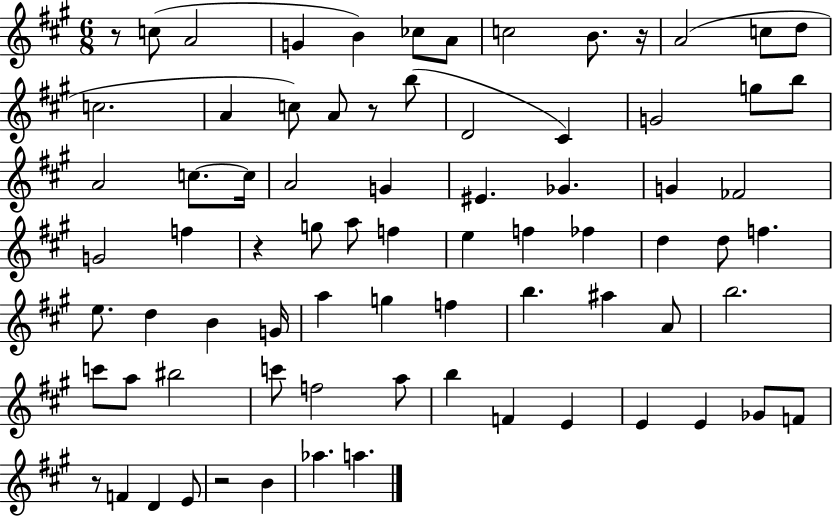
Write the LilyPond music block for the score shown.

{
  \clef treble
  \numericTimeSignature
  \time 6/8
  \key a \major
  r8 c''8( a'2 | g'4 b'4) ces''8 a'8 | c''2 b'8. r16 | a'2( c''8 d''8 | \break c''2. | a'4 c''8) a'8 r8 b''8( | d'2 cis'4) | g'2 g''8 b''8 | \break a'2 c''8.~ c''16 | a'2 g'4 | eis'4. ges'4. | g'4 fes'2 | \break g'2 f''4 | r4 g''8 a''8 f''4 | e''4 f''4 fes''4 | d''4 d''8 f''4. | \break e''8. d''4 b'4 g'16 | a''4 g''4 f''4 | b''4. ais''4 a'8 | b''2. | \break c'''8 a''8 bis''2 | c'''8 f''2 a''8 | b''4 f'4 e'4 | e'4 e'4 ges'8 f'8 | \break r8 f'4 d'4 e'8 | r2 b'4 | aes''4. a''4. | \bar "|."
}